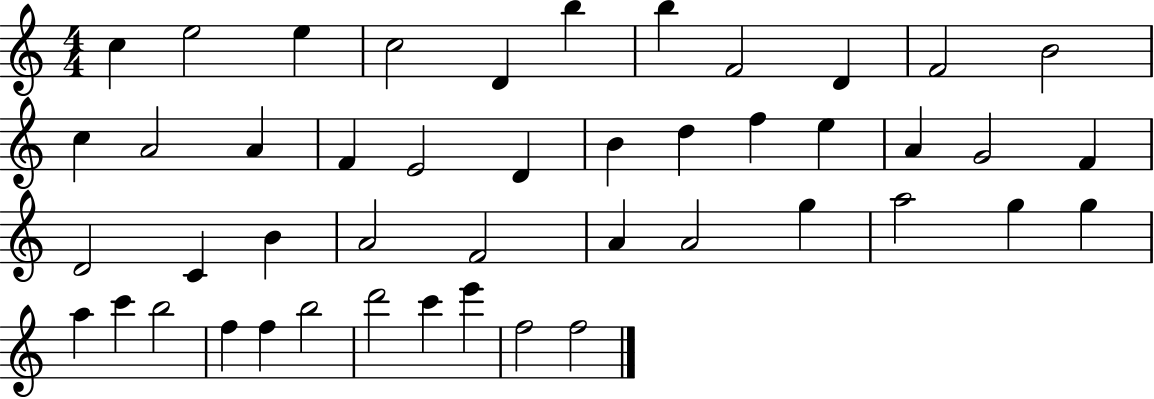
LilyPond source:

{
  \clef treble
  \numericTimeSignature
  \time 4/4
  \key c \major
  c''4 e''2 e''4 | c''2 d'4 b''4 | b''4 f'2 d'4 | f'2 b'2 | \break c''4 a'2 a'4 | f'4 e'2 d'4 | b'4 d''4 f''4 e''4 | a'4 g'2 f'4 | \break d'2 c'4 b'4 | a'2 f'2 | a'4 a'2 g''4 | a''2 g''4 g''4 | \break a''4 c'''4 b''2 | f''4 f''4 b''2 | d'''2 c'''4 e'''4 | f''2 f''2 | \break \bar "|."
}